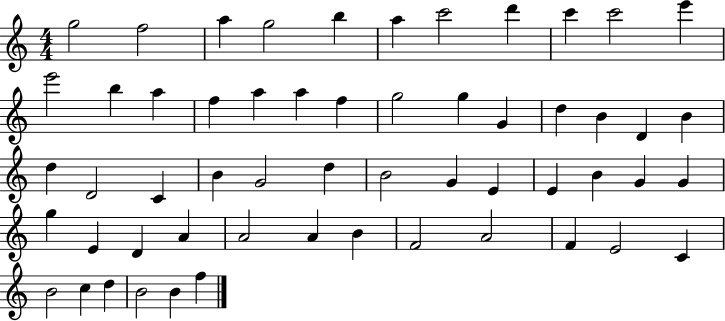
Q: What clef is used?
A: treble